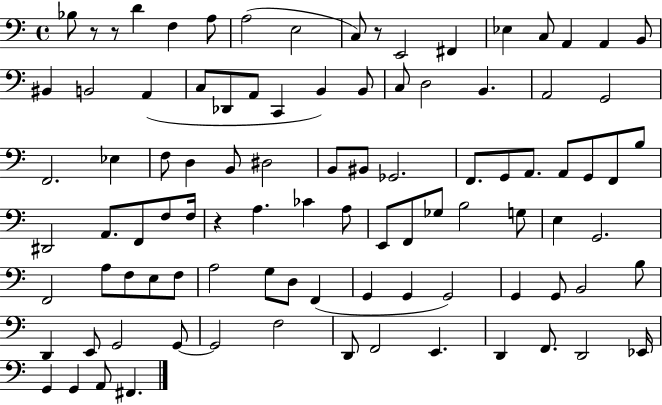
X:1
T:
M:C
L:1/8
K:C clef=bass
_B, z z D2 F,2 A, | (A,4 E,4 | C,) z E,,4 ^F,,2 | _E,2 C, A,,2 A,,2 B,, |
^B,,2 =B,,4 (A,,2 | C, _D,, A,, C,,2 B,,2) B,, | C, D,4 B,,3 | A,,4 G,,4 |
F,,6 _E,2 | F, D,2 B,, ^D,4 | B,, ^B,, _G,,6 | F,,3/2 G,, A,,3/2 A,, G,, F,, B, |
^D,,4 A,,3/2 F,, F, F,/2 | z2 A,3 _C2 A, | E,, F,, _G, B,4 =G, | E,2 G,,6 |
F,,4 A, F, E, F, | A,4 G, D, (F,,2 | G,,2 G,,2 G,,4) | G,,2 G,, B,,4 B, |
D,,2 E,, G,,4 G,,- | G,,4 F,4 | D,, F,,4 E,,3 | D,,2 F,,3/2 D,,4 _E,,/2 |
G,,2 G,,2 A,, ^F,,3 |]